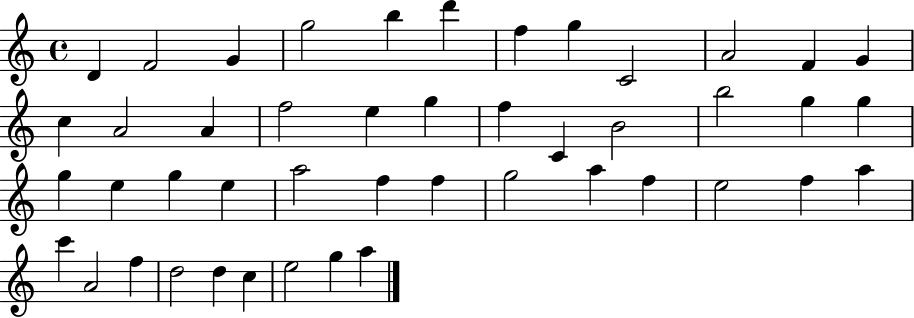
X:1
T:
M:C
L:1/8
K:C
D2 F4 G2 | g4 b2 d'2 | f2 g2 C4 | A4 F2 G2 |
c2 A4 A2 | f4 e2 g2 | f2 C2 B4 | b4 g2 g2 |
g2 e2 g2 e2 | a4 f2 f2 | g4 a2 f2 | e4 f2 a2 |
c'2 A4 f2 | d4 d2 c2 | e4 g2 a2 |]